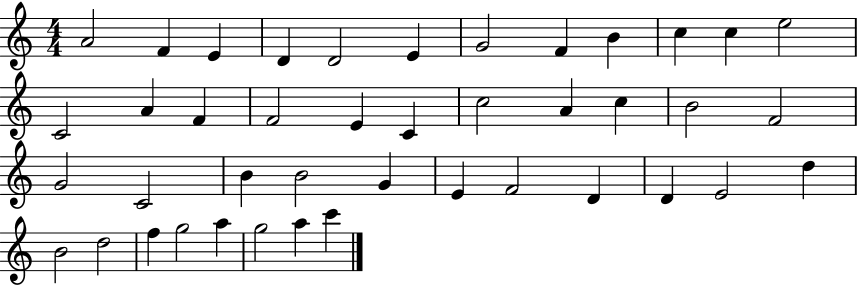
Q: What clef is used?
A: treble